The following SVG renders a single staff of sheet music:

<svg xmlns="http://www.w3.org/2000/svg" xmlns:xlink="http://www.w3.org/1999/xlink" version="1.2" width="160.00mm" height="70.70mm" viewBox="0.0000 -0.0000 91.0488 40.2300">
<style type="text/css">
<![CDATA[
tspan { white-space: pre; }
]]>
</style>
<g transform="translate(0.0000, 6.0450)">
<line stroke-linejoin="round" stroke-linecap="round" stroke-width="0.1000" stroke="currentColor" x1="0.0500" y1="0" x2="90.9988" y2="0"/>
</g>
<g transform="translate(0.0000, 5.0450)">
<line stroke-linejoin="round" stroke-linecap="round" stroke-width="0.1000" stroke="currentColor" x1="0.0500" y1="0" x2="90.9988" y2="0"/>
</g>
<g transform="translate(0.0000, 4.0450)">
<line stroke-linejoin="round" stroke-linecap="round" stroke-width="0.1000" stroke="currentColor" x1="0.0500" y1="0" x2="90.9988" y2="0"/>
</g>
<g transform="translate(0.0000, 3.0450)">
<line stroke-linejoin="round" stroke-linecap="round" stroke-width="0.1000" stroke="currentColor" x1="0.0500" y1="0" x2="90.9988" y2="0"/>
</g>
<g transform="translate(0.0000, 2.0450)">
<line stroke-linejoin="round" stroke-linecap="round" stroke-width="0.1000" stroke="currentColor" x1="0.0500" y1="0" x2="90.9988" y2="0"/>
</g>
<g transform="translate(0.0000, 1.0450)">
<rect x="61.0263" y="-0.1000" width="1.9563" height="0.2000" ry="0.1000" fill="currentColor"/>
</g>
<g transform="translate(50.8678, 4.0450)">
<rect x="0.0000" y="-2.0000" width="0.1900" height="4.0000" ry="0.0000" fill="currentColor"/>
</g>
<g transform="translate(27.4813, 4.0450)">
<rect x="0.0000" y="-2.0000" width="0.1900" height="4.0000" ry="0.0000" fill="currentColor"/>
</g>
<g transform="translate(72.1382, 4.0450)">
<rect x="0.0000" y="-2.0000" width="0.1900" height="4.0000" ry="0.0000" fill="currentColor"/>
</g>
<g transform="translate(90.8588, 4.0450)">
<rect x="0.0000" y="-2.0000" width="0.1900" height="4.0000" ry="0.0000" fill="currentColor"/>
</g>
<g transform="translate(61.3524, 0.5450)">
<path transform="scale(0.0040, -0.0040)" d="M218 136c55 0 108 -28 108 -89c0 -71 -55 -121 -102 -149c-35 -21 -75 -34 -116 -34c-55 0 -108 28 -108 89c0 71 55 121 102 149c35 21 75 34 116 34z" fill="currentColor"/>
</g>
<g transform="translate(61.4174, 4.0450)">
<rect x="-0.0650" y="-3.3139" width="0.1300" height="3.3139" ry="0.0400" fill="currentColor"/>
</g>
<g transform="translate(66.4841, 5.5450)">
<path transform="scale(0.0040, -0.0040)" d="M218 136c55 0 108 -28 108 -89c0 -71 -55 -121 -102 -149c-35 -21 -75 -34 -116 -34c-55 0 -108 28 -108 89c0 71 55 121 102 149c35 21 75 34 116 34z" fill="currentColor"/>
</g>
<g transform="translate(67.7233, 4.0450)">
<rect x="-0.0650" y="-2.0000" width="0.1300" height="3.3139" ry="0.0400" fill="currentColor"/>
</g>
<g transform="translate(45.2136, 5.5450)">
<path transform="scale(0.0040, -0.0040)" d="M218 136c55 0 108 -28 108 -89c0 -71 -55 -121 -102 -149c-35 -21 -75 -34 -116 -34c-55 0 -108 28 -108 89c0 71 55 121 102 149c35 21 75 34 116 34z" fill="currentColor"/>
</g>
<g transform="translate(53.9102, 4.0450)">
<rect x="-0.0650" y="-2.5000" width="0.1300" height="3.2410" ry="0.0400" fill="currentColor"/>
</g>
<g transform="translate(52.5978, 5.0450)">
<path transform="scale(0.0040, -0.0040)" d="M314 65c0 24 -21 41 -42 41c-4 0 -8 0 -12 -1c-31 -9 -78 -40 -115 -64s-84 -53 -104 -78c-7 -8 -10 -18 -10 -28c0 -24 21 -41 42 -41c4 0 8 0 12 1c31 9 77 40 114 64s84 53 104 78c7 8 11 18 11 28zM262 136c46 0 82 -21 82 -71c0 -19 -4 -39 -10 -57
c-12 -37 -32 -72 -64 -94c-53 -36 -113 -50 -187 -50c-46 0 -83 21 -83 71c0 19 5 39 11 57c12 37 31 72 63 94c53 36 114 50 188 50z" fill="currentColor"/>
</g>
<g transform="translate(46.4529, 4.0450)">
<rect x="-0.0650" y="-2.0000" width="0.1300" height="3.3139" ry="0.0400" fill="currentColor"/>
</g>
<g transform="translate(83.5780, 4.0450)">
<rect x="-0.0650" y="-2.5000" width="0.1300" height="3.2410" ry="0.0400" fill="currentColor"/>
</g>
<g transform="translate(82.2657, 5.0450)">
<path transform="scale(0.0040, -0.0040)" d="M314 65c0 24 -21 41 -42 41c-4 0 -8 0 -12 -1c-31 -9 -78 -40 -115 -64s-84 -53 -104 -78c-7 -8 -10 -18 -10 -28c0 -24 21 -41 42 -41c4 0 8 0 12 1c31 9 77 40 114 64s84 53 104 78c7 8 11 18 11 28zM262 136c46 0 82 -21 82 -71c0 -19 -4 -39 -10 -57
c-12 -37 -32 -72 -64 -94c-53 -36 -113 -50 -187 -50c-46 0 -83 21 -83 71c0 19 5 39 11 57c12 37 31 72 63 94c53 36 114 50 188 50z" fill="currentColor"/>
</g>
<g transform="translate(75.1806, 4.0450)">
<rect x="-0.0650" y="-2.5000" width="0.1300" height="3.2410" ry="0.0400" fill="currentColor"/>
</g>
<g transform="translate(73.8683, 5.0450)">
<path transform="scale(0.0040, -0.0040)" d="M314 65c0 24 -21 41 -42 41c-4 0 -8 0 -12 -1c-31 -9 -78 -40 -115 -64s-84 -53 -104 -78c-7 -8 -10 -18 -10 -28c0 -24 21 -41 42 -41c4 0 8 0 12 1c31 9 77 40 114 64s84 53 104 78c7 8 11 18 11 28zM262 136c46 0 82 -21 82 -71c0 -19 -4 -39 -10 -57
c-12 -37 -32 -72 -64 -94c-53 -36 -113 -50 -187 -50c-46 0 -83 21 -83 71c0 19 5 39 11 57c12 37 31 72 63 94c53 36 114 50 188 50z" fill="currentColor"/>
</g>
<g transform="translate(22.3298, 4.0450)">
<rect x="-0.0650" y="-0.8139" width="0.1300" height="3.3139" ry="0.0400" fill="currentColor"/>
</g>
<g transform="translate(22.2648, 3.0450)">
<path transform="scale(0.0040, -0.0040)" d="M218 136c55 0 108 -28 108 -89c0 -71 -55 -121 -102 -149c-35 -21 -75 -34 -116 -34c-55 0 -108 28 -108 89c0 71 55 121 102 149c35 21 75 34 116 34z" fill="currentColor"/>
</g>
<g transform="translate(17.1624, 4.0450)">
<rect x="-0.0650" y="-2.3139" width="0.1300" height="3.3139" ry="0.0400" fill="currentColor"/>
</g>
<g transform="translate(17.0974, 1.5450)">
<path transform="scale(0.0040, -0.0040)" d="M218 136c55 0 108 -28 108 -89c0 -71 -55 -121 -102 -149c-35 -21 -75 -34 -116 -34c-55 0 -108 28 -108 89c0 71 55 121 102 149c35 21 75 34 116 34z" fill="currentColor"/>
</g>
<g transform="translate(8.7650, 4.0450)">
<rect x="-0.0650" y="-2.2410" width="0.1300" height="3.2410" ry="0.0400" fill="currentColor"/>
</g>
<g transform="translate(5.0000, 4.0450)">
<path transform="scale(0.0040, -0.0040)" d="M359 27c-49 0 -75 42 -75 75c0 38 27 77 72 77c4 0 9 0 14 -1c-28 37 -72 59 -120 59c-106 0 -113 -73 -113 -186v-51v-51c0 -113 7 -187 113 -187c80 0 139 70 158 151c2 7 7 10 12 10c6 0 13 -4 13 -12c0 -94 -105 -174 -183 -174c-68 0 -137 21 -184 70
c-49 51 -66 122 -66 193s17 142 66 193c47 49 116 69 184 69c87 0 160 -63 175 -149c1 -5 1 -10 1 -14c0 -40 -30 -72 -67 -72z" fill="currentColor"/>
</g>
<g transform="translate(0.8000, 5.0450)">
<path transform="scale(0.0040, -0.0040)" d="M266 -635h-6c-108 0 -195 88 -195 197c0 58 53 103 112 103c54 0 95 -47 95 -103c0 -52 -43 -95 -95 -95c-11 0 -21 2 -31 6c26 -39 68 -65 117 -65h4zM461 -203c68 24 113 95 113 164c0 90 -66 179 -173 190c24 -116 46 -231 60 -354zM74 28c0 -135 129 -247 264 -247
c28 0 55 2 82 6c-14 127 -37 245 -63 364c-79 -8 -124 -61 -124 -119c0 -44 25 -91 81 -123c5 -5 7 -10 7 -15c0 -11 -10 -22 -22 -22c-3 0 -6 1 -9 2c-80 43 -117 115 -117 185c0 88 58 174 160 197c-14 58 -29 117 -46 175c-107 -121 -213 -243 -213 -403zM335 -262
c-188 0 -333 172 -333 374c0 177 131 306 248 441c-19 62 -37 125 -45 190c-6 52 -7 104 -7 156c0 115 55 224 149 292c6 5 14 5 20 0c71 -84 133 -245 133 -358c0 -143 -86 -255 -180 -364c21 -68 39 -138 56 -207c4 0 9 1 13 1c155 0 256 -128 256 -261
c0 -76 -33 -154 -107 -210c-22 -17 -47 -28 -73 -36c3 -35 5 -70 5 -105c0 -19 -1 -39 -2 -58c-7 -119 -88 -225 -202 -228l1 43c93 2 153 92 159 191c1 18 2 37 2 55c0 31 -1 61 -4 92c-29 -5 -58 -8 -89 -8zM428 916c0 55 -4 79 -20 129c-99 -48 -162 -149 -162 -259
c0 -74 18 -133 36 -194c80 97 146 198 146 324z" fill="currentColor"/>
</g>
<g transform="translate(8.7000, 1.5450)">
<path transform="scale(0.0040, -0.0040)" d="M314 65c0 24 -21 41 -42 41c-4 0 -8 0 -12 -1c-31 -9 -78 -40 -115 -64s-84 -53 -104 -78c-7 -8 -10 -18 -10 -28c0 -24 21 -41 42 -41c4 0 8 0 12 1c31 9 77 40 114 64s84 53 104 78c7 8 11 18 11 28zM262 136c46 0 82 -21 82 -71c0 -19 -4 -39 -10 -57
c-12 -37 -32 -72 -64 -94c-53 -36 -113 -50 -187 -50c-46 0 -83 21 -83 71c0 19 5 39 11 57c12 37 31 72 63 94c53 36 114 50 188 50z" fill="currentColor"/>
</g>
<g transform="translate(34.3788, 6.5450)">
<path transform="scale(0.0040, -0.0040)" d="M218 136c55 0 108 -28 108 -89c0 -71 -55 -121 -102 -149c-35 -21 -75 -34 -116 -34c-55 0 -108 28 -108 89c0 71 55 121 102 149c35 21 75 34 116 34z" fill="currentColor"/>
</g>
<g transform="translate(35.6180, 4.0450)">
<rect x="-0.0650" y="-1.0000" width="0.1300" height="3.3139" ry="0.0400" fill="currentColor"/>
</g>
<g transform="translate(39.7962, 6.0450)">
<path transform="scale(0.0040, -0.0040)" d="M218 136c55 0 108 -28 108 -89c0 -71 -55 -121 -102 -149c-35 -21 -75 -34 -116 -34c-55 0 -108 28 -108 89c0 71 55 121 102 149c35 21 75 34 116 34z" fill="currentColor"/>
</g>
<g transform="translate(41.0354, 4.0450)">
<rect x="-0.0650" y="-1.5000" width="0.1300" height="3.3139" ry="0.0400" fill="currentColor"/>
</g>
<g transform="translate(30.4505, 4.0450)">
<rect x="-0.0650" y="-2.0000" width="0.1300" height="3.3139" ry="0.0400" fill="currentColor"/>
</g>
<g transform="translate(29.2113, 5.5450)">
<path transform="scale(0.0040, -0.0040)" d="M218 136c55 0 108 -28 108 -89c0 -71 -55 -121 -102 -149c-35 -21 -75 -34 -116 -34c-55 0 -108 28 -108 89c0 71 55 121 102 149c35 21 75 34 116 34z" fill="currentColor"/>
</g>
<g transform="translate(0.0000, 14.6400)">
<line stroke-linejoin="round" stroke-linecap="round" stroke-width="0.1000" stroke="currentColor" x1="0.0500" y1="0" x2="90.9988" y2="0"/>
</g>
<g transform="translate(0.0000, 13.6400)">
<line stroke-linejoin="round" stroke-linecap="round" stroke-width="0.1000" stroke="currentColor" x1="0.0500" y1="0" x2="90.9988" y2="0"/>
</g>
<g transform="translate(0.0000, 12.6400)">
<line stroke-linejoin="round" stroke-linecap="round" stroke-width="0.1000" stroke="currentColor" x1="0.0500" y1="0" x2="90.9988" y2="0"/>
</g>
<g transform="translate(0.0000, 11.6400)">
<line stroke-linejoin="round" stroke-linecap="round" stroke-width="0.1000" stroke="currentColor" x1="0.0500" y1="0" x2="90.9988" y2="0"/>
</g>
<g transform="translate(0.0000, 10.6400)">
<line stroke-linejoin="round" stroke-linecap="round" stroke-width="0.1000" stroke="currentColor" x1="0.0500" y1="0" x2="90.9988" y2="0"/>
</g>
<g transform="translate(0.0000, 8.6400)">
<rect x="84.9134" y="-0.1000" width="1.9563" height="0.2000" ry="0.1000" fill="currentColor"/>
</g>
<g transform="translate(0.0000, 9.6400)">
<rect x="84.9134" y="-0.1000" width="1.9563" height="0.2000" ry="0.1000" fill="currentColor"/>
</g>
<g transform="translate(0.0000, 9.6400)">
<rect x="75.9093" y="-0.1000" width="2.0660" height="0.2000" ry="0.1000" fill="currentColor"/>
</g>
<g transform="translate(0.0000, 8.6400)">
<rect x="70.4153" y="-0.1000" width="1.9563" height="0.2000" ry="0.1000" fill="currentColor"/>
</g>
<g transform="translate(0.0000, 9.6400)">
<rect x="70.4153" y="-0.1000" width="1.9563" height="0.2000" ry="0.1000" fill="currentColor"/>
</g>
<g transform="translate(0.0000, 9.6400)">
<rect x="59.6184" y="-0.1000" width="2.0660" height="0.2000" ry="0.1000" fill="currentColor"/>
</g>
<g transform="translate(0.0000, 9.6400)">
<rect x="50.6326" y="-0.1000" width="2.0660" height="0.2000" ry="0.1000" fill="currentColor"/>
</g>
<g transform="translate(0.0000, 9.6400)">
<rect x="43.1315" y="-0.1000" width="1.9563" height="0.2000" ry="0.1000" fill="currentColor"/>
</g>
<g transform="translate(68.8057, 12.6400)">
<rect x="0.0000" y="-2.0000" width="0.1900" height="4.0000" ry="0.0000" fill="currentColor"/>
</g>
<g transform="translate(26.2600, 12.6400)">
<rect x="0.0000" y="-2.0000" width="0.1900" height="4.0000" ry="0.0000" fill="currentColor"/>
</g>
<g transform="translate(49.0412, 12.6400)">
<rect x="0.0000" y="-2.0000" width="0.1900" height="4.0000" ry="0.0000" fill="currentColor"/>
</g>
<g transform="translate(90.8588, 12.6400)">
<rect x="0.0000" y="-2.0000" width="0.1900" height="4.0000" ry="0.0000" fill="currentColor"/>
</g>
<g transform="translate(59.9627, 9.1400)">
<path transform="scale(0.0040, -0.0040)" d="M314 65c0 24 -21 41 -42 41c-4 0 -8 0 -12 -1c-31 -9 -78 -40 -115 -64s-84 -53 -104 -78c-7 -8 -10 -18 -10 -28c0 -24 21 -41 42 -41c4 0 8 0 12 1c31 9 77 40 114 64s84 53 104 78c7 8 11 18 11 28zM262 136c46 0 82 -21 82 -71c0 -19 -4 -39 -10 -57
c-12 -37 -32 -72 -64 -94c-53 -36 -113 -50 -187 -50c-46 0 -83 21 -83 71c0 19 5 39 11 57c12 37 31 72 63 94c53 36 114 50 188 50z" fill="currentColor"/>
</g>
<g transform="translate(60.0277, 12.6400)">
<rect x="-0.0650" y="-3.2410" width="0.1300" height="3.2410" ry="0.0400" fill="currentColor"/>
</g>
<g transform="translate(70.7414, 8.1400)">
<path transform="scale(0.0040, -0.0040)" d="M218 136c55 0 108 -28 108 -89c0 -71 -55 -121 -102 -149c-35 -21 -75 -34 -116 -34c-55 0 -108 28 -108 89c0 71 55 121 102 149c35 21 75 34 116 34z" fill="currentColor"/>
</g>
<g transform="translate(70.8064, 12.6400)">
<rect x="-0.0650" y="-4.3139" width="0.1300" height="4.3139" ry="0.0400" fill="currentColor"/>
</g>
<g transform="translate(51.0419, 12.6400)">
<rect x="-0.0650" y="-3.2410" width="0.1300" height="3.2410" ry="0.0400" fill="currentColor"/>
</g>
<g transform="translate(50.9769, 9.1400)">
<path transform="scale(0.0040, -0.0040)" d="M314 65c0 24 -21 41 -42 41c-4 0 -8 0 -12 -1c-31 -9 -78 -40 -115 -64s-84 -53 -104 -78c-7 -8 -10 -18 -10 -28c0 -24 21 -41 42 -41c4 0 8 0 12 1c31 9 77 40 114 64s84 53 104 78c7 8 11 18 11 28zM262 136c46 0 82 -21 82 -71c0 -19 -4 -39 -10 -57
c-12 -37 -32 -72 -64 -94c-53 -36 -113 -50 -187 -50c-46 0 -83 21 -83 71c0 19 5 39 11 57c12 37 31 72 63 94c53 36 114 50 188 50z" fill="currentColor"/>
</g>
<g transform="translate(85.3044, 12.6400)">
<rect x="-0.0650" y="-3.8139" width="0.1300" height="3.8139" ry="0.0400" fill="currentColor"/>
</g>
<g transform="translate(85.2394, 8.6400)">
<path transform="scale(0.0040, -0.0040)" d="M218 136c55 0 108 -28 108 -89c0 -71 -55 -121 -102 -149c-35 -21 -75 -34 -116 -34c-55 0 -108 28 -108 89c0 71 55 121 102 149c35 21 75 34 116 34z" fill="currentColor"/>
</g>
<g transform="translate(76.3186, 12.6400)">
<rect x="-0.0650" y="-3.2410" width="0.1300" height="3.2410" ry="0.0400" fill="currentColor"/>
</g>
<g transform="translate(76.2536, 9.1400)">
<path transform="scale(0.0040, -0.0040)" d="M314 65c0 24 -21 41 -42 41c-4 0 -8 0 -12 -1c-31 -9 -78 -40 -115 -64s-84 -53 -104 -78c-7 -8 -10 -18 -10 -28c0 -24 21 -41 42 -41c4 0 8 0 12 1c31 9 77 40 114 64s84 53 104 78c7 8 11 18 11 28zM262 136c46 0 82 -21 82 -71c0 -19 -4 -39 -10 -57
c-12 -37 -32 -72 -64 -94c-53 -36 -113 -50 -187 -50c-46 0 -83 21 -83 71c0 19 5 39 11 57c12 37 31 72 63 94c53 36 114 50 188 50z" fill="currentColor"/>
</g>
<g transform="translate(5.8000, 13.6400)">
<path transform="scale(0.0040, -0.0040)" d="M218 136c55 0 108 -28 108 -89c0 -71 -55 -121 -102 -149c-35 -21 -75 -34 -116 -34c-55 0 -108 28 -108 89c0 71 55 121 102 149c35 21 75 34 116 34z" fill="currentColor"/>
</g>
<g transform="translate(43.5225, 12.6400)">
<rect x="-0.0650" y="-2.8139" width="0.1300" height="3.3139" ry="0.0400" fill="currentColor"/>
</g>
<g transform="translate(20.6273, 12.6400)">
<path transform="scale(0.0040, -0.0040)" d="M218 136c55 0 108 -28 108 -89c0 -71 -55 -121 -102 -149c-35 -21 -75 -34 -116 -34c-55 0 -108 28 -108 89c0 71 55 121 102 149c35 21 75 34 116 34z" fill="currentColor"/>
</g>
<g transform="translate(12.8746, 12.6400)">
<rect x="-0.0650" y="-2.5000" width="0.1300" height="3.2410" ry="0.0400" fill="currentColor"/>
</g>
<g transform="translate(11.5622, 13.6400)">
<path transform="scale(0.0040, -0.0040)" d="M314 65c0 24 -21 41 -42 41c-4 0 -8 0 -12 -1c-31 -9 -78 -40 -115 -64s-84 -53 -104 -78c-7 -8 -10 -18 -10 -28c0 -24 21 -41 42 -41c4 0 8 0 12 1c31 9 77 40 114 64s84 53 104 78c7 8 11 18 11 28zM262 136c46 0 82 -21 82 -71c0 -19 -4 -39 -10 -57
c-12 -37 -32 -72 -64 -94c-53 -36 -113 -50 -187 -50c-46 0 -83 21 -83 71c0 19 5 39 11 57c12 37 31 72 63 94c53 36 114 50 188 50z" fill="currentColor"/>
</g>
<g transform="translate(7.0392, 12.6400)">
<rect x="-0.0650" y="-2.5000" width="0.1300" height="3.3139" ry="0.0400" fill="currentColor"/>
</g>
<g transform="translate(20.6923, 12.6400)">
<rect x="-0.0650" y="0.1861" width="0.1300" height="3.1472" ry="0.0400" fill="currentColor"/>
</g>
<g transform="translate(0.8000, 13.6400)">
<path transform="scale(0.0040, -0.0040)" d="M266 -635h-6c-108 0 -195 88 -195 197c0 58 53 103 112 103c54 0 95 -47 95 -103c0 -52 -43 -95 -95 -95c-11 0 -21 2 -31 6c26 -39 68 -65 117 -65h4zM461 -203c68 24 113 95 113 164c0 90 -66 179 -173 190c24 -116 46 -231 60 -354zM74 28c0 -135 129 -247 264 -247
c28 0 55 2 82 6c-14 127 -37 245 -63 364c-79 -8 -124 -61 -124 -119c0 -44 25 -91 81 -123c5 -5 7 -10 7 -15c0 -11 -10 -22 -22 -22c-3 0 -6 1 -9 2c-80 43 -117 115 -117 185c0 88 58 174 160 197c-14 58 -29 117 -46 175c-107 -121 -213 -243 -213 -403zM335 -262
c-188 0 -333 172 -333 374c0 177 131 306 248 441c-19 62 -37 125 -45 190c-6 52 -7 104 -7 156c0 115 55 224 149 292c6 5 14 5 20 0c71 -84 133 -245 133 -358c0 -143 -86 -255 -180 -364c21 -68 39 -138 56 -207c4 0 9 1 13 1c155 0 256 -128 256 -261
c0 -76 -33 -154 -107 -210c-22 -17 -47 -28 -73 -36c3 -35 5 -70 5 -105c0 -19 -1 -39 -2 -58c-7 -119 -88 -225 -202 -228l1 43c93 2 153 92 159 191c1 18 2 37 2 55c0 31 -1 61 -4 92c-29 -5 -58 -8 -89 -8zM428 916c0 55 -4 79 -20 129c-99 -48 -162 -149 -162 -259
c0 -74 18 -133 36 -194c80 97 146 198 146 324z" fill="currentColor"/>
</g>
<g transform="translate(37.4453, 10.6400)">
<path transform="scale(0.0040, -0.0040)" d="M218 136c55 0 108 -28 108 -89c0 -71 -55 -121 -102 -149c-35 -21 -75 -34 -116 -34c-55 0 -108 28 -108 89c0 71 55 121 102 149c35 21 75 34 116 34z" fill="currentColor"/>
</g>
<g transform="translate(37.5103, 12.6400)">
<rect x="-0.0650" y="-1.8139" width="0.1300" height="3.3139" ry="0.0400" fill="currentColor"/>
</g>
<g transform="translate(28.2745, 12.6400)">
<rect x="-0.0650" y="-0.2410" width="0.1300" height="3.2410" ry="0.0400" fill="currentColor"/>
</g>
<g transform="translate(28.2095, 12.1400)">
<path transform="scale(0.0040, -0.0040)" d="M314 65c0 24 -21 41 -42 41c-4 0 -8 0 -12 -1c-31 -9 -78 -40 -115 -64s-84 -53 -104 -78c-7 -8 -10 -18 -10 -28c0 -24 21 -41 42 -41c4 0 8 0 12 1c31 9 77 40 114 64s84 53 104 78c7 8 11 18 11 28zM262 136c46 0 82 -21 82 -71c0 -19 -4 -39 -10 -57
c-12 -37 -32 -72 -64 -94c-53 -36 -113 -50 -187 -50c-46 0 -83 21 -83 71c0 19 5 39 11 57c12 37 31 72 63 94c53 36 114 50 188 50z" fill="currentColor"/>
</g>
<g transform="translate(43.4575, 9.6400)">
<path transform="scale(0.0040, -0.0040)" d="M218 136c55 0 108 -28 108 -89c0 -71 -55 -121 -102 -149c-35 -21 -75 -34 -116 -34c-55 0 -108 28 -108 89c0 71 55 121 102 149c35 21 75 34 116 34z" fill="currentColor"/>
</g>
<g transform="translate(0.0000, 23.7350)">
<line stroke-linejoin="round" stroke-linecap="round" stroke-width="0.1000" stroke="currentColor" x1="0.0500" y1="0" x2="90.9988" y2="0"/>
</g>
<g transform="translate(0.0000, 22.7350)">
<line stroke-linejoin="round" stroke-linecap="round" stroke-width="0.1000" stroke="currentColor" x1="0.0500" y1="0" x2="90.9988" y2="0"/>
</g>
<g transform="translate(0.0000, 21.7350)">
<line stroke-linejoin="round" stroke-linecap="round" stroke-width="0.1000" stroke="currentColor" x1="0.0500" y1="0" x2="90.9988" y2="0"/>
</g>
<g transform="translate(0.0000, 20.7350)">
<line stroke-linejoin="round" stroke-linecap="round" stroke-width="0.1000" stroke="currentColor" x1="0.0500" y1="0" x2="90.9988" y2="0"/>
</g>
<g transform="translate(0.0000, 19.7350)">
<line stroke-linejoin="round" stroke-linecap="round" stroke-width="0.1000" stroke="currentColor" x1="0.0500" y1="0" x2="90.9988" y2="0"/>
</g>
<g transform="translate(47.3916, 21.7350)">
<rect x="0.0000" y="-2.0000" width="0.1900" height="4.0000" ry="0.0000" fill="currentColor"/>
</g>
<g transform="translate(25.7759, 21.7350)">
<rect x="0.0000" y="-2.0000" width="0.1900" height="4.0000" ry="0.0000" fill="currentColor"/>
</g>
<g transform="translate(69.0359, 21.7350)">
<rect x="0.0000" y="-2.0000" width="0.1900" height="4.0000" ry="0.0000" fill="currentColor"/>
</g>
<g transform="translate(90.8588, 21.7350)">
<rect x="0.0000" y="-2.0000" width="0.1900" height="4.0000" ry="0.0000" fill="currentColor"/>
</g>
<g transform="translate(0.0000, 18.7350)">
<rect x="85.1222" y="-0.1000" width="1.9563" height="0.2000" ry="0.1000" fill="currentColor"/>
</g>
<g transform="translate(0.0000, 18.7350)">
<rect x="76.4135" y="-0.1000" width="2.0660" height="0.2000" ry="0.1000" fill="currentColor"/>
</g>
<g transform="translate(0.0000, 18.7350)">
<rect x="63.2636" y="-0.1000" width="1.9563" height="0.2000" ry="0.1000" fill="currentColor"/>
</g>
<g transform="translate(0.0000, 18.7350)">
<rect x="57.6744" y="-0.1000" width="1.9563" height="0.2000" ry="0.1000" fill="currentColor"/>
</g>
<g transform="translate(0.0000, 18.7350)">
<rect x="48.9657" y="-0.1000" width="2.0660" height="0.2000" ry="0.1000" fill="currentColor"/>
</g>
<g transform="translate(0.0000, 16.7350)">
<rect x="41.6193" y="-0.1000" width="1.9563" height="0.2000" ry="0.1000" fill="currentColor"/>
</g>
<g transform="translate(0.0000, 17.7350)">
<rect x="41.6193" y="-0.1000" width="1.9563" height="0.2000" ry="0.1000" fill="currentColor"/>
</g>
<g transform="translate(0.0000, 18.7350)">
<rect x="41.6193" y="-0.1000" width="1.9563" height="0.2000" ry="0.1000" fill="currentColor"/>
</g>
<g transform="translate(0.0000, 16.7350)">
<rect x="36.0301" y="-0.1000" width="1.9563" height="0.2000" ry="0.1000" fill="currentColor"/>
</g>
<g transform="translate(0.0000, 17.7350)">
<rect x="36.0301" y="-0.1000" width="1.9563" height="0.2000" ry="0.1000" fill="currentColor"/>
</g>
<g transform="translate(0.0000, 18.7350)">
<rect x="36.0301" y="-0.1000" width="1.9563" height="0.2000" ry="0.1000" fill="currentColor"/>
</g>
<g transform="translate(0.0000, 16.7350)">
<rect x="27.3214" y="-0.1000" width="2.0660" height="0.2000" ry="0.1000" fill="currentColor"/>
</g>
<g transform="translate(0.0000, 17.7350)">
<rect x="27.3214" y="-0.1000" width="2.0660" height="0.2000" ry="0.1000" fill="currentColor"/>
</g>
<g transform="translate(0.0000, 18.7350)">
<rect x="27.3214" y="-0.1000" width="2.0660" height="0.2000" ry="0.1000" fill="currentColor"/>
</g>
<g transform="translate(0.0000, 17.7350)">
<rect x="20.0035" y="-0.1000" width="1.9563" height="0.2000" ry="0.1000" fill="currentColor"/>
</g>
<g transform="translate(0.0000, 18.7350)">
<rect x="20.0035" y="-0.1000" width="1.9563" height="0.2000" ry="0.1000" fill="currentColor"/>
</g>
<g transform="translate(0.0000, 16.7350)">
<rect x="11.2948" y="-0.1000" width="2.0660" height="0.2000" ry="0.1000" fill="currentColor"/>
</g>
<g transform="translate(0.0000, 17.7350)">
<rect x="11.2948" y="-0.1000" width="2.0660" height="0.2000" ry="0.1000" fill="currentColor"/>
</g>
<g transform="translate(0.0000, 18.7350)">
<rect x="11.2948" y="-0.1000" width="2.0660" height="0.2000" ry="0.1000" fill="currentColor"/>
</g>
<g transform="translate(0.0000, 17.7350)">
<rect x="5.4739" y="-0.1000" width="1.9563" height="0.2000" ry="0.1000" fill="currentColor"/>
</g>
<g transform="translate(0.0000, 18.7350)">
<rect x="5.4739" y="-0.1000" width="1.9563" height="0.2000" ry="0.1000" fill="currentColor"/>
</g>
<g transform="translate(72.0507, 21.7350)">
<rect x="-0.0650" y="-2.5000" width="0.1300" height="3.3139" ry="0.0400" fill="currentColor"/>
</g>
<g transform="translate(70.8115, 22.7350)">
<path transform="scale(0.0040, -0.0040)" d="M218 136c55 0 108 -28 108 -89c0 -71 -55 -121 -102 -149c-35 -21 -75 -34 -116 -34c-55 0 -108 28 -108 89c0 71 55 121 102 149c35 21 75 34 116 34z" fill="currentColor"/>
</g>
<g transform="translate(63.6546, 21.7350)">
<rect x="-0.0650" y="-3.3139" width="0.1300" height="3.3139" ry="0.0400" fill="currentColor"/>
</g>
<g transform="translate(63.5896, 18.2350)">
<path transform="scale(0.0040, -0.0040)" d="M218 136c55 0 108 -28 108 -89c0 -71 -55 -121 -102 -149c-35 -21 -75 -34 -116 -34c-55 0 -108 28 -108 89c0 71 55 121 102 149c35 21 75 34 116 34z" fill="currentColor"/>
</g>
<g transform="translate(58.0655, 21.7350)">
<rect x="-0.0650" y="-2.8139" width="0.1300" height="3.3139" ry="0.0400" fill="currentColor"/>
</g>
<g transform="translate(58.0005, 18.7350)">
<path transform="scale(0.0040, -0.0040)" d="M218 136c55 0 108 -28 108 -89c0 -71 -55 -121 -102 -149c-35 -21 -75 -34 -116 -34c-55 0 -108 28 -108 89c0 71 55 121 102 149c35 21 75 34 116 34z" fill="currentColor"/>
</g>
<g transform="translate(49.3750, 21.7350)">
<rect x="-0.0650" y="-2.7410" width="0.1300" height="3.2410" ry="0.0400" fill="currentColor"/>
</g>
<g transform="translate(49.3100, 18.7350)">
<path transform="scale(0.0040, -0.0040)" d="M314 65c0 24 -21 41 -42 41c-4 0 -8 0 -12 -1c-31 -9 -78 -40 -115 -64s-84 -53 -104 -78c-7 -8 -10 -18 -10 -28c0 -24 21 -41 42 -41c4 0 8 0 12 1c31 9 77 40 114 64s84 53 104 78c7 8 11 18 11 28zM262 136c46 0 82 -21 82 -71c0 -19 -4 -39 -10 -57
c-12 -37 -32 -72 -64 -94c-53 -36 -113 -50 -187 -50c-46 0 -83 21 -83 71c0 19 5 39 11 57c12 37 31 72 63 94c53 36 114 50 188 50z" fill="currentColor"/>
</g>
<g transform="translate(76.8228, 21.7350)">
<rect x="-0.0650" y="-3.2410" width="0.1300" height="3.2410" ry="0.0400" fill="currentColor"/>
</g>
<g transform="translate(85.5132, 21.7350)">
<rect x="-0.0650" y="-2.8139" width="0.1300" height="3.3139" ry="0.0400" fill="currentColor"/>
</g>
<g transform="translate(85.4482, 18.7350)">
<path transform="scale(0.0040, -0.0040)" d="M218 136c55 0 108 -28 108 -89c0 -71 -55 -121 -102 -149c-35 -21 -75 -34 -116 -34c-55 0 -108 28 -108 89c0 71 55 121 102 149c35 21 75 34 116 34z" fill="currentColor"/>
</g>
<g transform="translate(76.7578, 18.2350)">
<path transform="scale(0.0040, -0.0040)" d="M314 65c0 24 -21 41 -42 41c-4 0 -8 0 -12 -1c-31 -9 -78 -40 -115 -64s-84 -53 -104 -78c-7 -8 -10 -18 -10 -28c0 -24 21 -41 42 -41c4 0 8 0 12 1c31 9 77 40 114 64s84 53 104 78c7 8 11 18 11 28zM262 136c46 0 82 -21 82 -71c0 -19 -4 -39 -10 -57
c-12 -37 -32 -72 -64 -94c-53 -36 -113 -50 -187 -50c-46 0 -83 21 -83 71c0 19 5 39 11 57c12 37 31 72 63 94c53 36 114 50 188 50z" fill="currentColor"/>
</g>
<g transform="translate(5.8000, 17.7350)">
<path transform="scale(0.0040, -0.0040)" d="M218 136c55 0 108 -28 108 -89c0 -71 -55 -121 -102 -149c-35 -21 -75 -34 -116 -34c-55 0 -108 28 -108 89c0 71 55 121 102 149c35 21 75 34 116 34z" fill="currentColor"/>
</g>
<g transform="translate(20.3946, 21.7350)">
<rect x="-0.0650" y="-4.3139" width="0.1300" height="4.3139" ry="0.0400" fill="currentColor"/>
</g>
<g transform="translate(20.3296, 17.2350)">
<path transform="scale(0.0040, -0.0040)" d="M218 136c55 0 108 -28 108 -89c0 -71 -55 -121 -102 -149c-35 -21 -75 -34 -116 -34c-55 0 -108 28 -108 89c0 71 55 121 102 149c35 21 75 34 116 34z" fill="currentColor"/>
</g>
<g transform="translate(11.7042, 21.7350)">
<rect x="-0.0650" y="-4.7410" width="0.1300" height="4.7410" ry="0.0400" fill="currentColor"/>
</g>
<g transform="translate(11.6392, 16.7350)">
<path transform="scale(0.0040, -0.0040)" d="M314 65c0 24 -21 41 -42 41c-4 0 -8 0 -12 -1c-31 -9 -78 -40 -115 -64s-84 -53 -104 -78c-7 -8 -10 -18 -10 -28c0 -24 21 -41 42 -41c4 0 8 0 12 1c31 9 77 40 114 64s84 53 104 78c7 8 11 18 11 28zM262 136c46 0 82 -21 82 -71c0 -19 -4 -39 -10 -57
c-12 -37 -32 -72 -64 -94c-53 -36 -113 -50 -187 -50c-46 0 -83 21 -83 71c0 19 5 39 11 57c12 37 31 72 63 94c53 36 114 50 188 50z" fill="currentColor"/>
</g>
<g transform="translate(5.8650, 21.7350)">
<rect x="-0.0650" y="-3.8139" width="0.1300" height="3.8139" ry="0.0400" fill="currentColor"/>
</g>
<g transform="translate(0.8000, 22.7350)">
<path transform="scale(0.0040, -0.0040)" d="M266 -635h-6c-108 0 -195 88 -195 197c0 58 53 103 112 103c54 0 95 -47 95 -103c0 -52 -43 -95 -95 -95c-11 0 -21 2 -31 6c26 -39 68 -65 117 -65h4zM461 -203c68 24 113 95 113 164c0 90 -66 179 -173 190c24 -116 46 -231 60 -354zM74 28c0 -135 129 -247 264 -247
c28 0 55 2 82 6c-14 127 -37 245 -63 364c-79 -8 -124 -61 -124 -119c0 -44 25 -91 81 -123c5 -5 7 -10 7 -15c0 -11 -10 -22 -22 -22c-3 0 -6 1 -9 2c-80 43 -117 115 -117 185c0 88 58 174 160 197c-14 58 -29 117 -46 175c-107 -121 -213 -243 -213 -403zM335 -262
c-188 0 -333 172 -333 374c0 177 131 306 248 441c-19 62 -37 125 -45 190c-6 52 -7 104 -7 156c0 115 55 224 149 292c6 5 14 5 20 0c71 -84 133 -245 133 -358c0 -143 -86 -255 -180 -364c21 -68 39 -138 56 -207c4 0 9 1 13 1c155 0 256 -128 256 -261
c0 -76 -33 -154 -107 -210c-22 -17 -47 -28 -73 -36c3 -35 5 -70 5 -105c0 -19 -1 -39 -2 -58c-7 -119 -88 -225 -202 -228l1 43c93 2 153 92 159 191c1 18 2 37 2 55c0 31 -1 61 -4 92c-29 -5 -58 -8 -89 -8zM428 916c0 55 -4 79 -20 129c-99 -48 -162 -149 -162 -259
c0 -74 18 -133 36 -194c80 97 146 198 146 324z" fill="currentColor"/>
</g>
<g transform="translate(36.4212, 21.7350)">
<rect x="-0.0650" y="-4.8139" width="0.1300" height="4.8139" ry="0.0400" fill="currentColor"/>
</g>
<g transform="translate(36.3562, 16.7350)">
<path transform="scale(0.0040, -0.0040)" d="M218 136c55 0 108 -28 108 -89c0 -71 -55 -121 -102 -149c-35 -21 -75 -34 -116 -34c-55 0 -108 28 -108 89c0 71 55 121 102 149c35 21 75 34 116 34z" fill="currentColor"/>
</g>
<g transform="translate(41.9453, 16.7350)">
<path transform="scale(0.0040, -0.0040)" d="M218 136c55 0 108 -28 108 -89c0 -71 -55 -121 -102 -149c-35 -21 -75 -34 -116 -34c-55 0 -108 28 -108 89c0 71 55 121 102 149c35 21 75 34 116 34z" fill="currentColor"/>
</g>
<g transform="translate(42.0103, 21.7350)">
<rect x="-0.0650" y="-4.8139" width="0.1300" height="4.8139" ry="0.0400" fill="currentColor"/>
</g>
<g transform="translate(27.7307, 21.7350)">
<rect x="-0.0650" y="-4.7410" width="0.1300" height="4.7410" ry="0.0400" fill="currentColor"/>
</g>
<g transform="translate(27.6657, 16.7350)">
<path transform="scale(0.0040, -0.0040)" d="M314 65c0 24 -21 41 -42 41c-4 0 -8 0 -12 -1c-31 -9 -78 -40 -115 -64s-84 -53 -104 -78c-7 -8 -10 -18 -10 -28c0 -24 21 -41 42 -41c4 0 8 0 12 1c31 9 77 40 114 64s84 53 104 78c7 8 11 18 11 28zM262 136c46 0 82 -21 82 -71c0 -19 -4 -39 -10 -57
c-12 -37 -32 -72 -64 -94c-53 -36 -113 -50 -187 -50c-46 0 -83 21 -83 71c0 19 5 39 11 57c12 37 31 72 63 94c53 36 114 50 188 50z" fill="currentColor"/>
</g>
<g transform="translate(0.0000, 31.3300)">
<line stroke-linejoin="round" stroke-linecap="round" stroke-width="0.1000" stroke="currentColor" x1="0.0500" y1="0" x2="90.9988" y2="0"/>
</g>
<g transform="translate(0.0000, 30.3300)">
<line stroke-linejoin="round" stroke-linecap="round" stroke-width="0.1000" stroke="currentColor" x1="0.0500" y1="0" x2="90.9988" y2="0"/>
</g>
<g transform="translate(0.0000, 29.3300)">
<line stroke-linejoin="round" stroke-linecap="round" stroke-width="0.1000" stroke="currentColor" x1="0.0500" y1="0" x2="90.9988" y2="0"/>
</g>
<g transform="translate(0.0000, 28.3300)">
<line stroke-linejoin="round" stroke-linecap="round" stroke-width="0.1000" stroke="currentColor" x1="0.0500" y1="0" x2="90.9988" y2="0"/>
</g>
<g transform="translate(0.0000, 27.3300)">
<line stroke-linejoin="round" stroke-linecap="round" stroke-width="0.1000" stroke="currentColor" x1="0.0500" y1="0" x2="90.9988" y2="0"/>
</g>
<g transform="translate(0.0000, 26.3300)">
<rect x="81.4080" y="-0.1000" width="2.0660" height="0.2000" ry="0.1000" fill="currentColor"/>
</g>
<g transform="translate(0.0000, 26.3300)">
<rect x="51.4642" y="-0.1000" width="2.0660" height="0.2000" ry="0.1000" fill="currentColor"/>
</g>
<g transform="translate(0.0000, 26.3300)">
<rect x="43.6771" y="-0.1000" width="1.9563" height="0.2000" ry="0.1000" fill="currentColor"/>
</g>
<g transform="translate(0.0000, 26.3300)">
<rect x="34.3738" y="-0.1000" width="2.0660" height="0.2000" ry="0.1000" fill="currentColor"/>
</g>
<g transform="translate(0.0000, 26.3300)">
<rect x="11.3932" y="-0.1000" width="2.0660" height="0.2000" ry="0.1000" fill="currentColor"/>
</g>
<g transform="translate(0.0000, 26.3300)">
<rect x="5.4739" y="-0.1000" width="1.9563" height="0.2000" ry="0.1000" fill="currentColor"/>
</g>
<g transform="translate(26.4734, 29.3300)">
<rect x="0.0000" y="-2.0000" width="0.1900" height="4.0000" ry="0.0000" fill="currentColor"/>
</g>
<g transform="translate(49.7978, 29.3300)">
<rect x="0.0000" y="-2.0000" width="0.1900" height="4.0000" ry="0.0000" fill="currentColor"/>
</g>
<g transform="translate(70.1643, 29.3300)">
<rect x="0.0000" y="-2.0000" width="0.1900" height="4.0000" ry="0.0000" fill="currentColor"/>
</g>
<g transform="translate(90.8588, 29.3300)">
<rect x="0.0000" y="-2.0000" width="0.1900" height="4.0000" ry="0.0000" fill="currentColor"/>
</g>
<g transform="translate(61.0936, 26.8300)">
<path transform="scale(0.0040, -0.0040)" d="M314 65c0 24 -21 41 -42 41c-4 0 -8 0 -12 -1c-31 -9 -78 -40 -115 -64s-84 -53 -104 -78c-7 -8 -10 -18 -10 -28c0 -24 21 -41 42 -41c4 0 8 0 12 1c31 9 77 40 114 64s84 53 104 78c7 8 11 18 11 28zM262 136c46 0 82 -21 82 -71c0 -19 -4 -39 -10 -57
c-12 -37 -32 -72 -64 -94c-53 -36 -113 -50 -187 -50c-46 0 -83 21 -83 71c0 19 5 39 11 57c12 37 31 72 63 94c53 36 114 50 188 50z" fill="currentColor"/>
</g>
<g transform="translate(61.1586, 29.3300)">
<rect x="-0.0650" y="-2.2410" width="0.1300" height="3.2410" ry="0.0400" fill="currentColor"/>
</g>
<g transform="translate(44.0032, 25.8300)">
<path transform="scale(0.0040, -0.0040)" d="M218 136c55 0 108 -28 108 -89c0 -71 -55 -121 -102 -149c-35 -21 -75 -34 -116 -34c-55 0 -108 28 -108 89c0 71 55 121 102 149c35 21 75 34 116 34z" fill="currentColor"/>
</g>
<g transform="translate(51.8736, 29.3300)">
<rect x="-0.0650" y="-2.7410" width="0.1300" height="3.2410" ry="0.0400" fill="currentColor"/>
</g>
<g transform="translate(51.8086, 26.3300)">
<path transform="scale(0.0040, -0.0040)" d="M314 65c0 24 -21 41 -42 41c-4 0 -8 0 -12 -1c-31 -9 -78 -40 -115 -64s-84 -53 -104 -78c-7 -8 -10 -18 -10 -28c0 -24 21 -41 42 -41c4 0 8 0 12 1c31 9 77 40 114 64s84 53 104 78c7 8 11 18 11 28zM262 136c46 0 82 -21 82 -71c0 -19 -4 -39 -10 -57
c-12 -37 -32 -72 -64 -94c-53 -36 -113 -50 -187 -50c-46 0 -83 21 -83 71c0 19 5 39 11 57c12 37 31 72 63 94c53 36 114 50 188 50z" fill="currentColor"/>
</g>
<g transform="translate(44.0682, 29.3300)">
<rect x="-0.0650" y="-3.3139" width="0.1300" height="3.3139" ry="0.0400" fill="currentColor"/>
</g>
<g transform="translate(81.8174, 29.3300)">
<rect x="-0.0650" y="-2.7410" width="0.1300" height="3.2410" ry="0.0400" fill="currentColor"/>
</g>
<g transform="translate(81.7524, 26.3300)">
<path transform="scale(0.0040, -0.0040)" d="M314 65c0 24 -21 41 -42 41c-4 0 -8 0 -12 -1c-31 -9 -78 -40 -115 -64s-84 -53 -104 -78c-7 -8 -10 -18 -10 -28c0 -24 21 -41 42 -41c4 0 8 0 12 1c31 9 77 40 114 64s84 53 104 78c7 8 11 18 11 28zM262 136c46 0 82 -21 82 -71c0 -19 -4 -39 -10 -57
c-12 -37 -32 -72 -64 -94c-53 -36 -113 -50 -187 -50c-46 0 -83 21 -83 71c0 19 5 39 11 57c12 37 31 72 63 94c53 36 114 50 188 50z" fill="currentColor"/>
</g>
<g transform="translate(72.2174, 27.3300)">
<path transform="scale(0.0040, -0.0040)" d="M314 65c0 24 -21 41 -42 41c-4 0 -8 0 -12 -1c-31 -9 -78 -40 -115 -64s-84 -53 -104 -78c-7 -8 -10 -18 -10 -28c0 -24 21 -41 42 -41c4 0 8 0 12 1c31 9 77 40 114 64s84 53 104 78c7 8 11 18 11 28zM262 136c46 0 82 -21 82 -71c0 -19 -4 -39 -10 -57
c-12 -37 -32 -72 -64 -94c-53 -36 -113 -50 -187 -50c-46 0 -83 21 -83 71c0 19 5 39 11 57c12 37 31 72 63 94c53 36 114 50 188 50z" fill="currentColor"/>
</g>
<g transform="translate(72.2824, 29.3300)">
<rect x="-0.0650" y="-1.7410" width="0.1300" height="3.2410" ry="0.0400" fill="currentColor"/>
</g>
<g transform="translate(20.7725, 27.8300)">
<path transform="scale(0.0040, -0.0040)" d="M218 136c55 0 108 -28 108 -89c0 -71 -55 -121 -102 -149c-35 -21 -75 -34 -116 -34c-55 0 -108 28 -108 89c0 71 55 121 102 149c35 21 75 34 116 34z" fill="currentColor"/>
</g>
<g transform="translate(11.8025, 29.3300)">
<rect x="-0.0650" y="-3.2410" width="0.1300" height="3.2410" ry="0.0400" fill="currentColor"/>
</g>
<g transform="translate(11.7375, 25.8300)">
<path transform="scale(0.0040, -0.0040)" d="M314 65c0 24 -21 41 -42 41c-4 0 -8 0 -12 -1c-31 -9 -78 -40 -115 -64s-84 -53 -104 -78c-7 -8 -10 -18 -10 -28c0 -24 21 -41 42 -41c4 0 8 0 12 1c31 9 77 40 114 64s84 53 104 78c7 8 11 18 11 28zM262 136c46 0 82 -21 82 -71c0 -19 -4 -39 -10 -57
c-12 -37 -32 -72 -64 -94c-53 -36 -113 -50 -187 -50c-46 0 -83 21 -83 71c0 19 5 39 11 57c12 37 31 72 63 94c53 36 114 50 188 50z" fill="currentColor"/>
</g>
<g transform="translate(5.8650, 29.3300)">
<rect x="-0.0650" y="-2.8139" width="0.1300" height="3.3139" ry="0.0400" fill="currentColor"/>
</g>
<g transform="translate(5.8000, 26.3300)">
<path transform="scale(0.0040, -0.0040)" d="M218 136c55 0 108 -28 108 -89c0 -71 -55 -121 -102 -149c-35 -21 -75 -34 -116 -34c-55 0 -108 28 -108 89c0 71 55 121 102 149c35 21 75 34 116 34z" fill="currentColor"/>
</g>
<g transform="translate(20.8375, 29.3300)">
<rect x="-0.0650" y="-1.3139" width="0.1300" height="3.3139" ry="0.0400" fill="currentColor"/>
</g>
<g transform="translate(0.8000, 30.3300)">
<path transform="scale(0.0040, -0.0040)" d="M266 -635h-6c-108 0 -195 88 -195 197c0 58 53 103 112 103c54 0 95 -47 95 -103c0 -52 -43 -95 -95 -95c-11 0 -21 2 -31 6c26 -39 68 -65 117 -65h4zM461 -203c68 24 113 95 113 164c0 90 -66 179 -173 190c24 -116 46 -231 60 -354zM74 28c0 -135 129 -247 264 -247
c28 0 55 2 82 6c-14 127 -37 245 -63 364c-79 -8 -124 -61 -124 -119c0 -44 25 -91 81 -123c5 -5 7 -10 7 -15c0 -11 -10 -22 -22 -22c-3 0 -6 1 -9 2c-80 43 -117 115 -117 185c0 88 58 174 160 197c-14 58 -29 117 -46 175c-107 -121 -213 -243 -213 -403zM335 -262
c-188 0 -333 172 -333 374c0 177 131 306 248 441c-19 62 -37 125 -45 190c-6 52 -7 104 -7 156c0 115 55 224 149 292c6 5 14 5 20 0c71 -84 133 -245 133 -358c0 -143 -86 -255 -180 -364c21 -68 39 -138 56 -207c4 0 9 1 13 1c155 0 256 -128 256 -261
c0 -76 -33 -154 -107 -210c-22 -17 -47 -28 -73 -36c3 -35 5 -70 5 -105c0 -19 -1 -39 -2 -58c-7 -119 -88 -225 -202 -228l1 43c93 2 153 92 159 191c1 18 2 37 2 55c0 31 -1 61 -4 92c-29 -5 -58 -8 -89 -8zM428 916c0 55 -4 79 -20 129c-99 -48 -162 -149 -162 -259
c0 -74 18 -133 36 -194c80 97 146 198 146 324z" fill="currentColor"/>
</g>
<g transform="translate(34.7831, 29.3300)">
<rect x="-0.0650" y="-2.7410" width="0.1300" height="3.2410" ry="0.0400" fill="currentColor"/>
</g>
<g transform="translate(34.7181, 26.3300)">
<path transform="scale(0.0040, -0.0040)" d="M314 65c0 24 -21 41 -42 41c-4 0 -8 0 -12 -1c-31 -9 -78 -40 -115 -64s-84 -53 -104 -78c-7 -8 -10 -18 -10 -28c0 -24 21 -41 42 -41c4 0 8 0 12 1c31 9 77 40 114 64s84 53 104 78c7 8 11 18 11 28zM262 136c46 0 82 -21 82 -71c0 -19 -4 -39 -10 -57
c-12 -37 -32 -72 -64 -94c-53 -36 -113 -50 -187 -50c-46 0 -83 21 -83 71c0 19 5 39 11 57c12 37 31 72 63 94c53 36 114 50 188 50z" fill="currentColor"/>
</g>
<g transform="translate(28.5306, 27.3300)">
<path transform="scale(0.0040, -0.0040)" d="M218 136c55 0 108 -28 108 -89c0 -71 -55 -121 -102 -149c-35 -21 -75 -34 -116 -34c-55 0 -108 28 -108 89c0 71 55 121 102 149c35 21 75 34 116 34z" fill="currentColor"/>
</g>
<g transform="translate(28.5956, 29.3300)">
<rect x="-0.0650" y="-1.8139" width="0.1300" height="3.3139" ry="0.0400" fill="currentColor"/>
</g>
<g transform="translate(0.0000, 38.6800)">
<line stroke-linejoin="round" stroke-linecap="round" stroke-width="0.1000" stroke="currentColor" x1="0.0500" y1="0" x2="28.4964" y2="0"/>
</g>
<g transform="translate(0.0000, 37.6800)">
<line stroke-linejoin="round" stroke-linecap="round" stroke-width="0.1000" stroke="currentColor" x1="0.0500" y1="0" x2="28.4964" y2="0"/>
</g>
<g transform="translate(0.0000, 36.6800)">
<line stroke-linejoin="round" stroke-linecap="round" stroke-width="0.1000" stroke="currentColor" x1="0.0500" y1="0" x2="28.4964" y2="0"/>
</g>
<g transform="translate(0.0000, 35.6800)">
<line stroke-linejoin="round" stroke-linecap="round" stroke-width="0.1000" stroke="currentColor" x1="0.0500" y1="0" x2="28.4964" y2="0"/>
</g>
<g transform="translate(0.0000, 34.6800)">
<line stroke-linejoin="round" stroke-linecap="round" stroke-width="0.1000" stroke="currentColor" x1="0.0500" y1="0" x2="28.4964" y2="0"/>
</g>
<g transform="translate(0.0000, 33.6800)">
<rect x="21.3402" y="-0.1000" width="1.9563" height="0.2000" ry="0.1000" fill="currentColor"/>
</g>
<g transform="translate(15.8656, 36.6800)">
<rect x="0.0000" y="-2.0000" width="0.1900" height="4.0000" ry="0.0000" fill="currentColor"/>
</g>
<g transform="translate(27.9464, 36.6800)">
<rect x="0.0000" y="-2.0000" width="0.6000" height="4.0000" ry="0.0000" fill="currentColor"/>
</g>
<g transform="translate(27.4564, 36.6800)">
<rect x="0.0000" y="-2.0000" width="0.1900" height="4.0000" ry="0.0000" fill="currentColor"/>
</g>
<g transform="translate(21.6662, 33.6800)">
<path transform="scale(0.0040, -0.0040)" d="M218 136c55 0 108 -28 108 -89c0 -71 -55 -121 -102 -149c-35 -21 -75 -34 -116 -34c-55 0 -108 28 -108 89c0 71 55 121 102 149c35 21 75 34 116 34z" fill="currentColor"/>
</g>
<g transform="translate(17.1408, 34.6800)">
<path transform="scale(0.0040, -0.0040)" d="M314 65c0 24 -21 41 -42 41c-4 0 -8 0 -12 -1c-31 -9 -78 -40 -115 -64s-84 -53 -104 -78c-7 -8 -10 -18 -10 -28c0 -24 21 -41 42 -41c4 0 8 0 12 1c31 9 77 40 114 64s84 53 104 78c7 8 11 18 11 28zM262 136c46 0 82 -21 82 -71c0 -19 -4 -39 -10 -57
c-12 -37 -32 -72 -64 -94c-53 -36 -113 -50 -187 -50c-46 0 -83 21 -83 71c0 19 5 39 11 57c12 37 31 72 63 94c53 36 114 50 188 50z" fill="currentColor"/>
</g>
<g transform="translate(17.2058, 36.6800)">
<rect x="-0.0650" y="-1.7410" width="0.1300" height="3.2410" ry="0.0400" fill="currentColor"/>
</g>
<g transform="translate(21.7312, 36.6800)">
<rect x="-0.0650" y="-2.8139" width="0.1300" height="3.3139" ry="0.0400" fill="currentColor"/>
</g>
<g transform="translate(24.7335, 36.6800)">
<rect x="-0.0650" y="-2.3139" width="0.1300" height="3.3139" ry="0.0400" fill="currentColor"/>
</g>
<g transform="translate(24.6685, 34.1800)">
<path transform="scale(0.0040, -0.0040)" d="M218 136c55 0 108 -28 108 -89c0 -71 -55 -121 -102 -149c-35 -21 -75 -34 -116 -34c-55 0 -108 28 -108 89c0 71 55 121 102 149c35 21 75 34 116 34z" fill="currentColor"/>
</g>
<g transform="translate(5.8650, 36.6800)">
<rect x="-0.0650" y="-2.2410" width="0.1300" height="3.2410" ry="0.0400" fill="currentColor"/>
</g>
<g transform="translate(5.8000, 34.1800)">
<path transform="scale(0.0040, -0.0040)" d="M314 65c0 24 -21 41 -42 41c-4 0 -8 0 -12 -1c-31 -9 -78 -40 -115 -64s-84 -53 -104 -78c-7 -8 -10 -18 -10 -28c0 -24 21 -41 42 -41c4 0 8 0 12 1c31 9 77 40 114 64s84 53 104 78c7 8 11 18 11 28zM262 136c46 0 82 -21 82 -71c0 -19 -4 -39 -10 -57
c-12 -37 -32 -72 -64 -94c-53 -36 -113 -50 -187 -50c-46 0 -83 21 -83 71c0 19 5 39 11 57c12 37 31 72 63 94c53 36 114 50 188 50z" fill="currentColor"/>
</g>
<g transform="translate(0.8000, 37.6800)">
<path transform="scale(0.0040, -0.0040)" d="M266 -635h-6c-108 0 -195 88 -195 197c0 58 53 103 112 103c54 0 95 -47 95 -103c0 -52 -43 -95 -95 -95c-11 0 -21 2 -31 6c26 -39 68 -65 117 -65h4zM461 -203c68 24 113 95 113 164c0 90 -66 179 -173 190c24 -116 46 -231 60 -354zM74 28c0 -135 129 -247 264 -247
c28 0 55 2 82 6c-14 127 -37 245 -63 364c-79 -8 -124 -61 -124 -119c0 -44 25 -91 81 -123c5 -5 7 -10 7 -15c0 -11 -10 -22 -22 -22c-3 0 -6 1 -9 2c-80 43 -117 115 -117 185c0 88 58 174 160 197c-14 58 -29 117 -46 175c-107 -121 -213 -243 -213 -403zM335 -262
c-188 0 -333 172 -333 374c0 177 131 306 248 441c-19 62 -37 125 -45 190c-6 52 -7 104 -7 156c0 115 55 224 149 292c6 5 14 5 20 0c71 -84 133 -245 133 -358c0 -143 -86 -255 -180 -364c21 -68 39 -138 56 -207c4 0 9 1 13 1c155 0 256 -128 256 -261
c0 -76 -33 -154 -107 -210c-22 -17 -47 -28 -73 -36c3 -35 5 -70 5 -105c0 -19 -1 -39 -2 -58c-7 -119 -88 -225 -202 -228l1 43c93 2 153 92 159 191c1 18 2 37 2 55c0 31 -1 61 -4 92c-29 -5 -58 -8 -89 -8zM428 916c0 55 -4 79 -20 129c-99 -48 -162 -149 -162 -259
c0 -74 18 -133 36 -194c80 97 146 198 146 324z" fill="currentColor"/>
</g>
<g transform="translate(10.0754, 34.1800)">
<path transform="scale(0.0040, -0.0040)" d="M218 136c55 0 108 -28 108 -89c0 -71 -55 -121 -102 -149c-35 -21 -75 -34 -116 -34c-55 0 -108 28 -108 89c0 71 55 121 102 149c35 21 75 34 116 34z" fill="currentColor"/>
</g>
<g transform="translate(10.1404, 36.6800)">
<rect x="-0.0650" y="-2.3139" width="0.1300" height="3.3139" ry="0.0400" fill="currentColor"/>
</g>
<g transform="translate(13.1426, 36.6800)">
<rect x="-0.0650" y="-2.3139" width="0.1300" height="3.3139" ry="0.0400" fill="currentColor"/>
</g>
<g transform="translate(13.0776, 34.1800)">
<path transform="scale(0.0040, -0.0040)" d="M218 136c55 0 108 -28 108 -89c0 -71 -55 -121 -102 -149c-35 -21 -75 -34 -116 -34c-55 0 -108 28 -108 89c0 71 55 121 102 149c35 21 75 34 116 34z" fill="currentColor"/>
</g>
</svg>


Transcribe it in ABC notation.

X:1
T:
M:C
L:1/8
K:C
g4 g2 d2 | F2 D2 E2 F2 | G4 b2 F2 | G4 G4 |
G2 G4 B2 | c4 f2 a2 | b4 b4 | d'2 b4 c'2 |
c'2 e'4 d'2 | e'4 e'2 e'2 | a4 a2 b2 | G2 b4 a2 |
a2 b4 e2 | f2 a4 b2 | a4 g4 | f4 a4 |
g4 g2 g2 | f4 a2 g2 |]